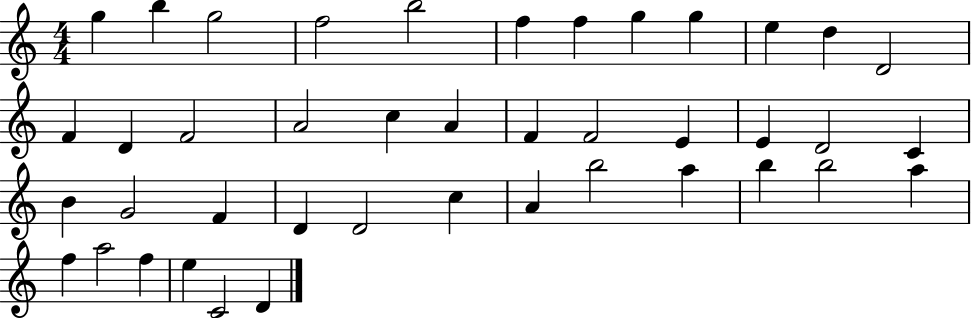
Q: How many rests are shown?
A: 0